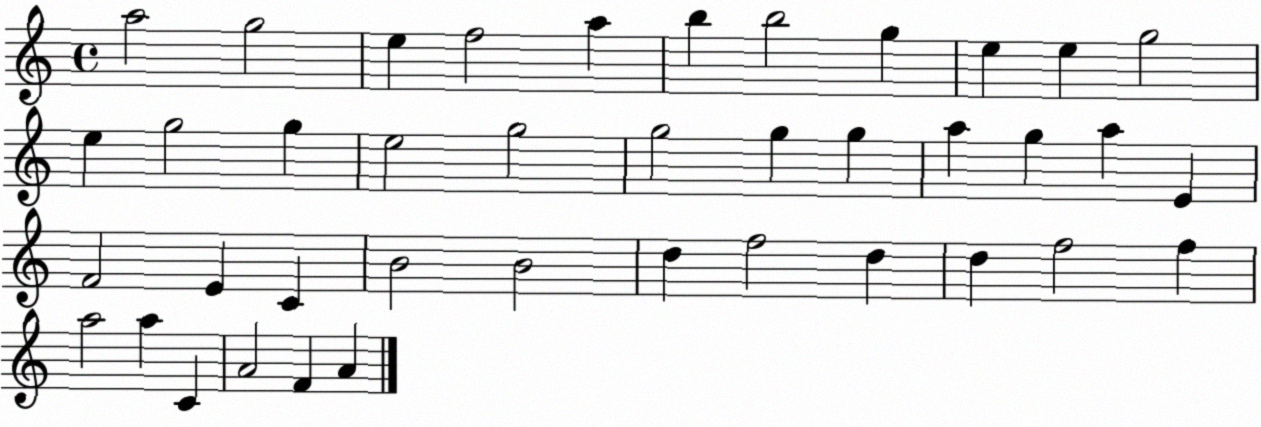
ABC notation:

X:1
T:
M:C
L:1/8
K:C
a4 g4 | e2 f4 a2 | b2 b4 g2 | e2 e2 g4 |
e2 g4 g2 | e4 g4 | g4 g2 g2 | a2 g2 a2 E2 |
F4 E2 C2 | B4 B4 | d2 f4 d2 | d2 f4 f2 |
a4 a2 C2 | A4 F2 A2 |]